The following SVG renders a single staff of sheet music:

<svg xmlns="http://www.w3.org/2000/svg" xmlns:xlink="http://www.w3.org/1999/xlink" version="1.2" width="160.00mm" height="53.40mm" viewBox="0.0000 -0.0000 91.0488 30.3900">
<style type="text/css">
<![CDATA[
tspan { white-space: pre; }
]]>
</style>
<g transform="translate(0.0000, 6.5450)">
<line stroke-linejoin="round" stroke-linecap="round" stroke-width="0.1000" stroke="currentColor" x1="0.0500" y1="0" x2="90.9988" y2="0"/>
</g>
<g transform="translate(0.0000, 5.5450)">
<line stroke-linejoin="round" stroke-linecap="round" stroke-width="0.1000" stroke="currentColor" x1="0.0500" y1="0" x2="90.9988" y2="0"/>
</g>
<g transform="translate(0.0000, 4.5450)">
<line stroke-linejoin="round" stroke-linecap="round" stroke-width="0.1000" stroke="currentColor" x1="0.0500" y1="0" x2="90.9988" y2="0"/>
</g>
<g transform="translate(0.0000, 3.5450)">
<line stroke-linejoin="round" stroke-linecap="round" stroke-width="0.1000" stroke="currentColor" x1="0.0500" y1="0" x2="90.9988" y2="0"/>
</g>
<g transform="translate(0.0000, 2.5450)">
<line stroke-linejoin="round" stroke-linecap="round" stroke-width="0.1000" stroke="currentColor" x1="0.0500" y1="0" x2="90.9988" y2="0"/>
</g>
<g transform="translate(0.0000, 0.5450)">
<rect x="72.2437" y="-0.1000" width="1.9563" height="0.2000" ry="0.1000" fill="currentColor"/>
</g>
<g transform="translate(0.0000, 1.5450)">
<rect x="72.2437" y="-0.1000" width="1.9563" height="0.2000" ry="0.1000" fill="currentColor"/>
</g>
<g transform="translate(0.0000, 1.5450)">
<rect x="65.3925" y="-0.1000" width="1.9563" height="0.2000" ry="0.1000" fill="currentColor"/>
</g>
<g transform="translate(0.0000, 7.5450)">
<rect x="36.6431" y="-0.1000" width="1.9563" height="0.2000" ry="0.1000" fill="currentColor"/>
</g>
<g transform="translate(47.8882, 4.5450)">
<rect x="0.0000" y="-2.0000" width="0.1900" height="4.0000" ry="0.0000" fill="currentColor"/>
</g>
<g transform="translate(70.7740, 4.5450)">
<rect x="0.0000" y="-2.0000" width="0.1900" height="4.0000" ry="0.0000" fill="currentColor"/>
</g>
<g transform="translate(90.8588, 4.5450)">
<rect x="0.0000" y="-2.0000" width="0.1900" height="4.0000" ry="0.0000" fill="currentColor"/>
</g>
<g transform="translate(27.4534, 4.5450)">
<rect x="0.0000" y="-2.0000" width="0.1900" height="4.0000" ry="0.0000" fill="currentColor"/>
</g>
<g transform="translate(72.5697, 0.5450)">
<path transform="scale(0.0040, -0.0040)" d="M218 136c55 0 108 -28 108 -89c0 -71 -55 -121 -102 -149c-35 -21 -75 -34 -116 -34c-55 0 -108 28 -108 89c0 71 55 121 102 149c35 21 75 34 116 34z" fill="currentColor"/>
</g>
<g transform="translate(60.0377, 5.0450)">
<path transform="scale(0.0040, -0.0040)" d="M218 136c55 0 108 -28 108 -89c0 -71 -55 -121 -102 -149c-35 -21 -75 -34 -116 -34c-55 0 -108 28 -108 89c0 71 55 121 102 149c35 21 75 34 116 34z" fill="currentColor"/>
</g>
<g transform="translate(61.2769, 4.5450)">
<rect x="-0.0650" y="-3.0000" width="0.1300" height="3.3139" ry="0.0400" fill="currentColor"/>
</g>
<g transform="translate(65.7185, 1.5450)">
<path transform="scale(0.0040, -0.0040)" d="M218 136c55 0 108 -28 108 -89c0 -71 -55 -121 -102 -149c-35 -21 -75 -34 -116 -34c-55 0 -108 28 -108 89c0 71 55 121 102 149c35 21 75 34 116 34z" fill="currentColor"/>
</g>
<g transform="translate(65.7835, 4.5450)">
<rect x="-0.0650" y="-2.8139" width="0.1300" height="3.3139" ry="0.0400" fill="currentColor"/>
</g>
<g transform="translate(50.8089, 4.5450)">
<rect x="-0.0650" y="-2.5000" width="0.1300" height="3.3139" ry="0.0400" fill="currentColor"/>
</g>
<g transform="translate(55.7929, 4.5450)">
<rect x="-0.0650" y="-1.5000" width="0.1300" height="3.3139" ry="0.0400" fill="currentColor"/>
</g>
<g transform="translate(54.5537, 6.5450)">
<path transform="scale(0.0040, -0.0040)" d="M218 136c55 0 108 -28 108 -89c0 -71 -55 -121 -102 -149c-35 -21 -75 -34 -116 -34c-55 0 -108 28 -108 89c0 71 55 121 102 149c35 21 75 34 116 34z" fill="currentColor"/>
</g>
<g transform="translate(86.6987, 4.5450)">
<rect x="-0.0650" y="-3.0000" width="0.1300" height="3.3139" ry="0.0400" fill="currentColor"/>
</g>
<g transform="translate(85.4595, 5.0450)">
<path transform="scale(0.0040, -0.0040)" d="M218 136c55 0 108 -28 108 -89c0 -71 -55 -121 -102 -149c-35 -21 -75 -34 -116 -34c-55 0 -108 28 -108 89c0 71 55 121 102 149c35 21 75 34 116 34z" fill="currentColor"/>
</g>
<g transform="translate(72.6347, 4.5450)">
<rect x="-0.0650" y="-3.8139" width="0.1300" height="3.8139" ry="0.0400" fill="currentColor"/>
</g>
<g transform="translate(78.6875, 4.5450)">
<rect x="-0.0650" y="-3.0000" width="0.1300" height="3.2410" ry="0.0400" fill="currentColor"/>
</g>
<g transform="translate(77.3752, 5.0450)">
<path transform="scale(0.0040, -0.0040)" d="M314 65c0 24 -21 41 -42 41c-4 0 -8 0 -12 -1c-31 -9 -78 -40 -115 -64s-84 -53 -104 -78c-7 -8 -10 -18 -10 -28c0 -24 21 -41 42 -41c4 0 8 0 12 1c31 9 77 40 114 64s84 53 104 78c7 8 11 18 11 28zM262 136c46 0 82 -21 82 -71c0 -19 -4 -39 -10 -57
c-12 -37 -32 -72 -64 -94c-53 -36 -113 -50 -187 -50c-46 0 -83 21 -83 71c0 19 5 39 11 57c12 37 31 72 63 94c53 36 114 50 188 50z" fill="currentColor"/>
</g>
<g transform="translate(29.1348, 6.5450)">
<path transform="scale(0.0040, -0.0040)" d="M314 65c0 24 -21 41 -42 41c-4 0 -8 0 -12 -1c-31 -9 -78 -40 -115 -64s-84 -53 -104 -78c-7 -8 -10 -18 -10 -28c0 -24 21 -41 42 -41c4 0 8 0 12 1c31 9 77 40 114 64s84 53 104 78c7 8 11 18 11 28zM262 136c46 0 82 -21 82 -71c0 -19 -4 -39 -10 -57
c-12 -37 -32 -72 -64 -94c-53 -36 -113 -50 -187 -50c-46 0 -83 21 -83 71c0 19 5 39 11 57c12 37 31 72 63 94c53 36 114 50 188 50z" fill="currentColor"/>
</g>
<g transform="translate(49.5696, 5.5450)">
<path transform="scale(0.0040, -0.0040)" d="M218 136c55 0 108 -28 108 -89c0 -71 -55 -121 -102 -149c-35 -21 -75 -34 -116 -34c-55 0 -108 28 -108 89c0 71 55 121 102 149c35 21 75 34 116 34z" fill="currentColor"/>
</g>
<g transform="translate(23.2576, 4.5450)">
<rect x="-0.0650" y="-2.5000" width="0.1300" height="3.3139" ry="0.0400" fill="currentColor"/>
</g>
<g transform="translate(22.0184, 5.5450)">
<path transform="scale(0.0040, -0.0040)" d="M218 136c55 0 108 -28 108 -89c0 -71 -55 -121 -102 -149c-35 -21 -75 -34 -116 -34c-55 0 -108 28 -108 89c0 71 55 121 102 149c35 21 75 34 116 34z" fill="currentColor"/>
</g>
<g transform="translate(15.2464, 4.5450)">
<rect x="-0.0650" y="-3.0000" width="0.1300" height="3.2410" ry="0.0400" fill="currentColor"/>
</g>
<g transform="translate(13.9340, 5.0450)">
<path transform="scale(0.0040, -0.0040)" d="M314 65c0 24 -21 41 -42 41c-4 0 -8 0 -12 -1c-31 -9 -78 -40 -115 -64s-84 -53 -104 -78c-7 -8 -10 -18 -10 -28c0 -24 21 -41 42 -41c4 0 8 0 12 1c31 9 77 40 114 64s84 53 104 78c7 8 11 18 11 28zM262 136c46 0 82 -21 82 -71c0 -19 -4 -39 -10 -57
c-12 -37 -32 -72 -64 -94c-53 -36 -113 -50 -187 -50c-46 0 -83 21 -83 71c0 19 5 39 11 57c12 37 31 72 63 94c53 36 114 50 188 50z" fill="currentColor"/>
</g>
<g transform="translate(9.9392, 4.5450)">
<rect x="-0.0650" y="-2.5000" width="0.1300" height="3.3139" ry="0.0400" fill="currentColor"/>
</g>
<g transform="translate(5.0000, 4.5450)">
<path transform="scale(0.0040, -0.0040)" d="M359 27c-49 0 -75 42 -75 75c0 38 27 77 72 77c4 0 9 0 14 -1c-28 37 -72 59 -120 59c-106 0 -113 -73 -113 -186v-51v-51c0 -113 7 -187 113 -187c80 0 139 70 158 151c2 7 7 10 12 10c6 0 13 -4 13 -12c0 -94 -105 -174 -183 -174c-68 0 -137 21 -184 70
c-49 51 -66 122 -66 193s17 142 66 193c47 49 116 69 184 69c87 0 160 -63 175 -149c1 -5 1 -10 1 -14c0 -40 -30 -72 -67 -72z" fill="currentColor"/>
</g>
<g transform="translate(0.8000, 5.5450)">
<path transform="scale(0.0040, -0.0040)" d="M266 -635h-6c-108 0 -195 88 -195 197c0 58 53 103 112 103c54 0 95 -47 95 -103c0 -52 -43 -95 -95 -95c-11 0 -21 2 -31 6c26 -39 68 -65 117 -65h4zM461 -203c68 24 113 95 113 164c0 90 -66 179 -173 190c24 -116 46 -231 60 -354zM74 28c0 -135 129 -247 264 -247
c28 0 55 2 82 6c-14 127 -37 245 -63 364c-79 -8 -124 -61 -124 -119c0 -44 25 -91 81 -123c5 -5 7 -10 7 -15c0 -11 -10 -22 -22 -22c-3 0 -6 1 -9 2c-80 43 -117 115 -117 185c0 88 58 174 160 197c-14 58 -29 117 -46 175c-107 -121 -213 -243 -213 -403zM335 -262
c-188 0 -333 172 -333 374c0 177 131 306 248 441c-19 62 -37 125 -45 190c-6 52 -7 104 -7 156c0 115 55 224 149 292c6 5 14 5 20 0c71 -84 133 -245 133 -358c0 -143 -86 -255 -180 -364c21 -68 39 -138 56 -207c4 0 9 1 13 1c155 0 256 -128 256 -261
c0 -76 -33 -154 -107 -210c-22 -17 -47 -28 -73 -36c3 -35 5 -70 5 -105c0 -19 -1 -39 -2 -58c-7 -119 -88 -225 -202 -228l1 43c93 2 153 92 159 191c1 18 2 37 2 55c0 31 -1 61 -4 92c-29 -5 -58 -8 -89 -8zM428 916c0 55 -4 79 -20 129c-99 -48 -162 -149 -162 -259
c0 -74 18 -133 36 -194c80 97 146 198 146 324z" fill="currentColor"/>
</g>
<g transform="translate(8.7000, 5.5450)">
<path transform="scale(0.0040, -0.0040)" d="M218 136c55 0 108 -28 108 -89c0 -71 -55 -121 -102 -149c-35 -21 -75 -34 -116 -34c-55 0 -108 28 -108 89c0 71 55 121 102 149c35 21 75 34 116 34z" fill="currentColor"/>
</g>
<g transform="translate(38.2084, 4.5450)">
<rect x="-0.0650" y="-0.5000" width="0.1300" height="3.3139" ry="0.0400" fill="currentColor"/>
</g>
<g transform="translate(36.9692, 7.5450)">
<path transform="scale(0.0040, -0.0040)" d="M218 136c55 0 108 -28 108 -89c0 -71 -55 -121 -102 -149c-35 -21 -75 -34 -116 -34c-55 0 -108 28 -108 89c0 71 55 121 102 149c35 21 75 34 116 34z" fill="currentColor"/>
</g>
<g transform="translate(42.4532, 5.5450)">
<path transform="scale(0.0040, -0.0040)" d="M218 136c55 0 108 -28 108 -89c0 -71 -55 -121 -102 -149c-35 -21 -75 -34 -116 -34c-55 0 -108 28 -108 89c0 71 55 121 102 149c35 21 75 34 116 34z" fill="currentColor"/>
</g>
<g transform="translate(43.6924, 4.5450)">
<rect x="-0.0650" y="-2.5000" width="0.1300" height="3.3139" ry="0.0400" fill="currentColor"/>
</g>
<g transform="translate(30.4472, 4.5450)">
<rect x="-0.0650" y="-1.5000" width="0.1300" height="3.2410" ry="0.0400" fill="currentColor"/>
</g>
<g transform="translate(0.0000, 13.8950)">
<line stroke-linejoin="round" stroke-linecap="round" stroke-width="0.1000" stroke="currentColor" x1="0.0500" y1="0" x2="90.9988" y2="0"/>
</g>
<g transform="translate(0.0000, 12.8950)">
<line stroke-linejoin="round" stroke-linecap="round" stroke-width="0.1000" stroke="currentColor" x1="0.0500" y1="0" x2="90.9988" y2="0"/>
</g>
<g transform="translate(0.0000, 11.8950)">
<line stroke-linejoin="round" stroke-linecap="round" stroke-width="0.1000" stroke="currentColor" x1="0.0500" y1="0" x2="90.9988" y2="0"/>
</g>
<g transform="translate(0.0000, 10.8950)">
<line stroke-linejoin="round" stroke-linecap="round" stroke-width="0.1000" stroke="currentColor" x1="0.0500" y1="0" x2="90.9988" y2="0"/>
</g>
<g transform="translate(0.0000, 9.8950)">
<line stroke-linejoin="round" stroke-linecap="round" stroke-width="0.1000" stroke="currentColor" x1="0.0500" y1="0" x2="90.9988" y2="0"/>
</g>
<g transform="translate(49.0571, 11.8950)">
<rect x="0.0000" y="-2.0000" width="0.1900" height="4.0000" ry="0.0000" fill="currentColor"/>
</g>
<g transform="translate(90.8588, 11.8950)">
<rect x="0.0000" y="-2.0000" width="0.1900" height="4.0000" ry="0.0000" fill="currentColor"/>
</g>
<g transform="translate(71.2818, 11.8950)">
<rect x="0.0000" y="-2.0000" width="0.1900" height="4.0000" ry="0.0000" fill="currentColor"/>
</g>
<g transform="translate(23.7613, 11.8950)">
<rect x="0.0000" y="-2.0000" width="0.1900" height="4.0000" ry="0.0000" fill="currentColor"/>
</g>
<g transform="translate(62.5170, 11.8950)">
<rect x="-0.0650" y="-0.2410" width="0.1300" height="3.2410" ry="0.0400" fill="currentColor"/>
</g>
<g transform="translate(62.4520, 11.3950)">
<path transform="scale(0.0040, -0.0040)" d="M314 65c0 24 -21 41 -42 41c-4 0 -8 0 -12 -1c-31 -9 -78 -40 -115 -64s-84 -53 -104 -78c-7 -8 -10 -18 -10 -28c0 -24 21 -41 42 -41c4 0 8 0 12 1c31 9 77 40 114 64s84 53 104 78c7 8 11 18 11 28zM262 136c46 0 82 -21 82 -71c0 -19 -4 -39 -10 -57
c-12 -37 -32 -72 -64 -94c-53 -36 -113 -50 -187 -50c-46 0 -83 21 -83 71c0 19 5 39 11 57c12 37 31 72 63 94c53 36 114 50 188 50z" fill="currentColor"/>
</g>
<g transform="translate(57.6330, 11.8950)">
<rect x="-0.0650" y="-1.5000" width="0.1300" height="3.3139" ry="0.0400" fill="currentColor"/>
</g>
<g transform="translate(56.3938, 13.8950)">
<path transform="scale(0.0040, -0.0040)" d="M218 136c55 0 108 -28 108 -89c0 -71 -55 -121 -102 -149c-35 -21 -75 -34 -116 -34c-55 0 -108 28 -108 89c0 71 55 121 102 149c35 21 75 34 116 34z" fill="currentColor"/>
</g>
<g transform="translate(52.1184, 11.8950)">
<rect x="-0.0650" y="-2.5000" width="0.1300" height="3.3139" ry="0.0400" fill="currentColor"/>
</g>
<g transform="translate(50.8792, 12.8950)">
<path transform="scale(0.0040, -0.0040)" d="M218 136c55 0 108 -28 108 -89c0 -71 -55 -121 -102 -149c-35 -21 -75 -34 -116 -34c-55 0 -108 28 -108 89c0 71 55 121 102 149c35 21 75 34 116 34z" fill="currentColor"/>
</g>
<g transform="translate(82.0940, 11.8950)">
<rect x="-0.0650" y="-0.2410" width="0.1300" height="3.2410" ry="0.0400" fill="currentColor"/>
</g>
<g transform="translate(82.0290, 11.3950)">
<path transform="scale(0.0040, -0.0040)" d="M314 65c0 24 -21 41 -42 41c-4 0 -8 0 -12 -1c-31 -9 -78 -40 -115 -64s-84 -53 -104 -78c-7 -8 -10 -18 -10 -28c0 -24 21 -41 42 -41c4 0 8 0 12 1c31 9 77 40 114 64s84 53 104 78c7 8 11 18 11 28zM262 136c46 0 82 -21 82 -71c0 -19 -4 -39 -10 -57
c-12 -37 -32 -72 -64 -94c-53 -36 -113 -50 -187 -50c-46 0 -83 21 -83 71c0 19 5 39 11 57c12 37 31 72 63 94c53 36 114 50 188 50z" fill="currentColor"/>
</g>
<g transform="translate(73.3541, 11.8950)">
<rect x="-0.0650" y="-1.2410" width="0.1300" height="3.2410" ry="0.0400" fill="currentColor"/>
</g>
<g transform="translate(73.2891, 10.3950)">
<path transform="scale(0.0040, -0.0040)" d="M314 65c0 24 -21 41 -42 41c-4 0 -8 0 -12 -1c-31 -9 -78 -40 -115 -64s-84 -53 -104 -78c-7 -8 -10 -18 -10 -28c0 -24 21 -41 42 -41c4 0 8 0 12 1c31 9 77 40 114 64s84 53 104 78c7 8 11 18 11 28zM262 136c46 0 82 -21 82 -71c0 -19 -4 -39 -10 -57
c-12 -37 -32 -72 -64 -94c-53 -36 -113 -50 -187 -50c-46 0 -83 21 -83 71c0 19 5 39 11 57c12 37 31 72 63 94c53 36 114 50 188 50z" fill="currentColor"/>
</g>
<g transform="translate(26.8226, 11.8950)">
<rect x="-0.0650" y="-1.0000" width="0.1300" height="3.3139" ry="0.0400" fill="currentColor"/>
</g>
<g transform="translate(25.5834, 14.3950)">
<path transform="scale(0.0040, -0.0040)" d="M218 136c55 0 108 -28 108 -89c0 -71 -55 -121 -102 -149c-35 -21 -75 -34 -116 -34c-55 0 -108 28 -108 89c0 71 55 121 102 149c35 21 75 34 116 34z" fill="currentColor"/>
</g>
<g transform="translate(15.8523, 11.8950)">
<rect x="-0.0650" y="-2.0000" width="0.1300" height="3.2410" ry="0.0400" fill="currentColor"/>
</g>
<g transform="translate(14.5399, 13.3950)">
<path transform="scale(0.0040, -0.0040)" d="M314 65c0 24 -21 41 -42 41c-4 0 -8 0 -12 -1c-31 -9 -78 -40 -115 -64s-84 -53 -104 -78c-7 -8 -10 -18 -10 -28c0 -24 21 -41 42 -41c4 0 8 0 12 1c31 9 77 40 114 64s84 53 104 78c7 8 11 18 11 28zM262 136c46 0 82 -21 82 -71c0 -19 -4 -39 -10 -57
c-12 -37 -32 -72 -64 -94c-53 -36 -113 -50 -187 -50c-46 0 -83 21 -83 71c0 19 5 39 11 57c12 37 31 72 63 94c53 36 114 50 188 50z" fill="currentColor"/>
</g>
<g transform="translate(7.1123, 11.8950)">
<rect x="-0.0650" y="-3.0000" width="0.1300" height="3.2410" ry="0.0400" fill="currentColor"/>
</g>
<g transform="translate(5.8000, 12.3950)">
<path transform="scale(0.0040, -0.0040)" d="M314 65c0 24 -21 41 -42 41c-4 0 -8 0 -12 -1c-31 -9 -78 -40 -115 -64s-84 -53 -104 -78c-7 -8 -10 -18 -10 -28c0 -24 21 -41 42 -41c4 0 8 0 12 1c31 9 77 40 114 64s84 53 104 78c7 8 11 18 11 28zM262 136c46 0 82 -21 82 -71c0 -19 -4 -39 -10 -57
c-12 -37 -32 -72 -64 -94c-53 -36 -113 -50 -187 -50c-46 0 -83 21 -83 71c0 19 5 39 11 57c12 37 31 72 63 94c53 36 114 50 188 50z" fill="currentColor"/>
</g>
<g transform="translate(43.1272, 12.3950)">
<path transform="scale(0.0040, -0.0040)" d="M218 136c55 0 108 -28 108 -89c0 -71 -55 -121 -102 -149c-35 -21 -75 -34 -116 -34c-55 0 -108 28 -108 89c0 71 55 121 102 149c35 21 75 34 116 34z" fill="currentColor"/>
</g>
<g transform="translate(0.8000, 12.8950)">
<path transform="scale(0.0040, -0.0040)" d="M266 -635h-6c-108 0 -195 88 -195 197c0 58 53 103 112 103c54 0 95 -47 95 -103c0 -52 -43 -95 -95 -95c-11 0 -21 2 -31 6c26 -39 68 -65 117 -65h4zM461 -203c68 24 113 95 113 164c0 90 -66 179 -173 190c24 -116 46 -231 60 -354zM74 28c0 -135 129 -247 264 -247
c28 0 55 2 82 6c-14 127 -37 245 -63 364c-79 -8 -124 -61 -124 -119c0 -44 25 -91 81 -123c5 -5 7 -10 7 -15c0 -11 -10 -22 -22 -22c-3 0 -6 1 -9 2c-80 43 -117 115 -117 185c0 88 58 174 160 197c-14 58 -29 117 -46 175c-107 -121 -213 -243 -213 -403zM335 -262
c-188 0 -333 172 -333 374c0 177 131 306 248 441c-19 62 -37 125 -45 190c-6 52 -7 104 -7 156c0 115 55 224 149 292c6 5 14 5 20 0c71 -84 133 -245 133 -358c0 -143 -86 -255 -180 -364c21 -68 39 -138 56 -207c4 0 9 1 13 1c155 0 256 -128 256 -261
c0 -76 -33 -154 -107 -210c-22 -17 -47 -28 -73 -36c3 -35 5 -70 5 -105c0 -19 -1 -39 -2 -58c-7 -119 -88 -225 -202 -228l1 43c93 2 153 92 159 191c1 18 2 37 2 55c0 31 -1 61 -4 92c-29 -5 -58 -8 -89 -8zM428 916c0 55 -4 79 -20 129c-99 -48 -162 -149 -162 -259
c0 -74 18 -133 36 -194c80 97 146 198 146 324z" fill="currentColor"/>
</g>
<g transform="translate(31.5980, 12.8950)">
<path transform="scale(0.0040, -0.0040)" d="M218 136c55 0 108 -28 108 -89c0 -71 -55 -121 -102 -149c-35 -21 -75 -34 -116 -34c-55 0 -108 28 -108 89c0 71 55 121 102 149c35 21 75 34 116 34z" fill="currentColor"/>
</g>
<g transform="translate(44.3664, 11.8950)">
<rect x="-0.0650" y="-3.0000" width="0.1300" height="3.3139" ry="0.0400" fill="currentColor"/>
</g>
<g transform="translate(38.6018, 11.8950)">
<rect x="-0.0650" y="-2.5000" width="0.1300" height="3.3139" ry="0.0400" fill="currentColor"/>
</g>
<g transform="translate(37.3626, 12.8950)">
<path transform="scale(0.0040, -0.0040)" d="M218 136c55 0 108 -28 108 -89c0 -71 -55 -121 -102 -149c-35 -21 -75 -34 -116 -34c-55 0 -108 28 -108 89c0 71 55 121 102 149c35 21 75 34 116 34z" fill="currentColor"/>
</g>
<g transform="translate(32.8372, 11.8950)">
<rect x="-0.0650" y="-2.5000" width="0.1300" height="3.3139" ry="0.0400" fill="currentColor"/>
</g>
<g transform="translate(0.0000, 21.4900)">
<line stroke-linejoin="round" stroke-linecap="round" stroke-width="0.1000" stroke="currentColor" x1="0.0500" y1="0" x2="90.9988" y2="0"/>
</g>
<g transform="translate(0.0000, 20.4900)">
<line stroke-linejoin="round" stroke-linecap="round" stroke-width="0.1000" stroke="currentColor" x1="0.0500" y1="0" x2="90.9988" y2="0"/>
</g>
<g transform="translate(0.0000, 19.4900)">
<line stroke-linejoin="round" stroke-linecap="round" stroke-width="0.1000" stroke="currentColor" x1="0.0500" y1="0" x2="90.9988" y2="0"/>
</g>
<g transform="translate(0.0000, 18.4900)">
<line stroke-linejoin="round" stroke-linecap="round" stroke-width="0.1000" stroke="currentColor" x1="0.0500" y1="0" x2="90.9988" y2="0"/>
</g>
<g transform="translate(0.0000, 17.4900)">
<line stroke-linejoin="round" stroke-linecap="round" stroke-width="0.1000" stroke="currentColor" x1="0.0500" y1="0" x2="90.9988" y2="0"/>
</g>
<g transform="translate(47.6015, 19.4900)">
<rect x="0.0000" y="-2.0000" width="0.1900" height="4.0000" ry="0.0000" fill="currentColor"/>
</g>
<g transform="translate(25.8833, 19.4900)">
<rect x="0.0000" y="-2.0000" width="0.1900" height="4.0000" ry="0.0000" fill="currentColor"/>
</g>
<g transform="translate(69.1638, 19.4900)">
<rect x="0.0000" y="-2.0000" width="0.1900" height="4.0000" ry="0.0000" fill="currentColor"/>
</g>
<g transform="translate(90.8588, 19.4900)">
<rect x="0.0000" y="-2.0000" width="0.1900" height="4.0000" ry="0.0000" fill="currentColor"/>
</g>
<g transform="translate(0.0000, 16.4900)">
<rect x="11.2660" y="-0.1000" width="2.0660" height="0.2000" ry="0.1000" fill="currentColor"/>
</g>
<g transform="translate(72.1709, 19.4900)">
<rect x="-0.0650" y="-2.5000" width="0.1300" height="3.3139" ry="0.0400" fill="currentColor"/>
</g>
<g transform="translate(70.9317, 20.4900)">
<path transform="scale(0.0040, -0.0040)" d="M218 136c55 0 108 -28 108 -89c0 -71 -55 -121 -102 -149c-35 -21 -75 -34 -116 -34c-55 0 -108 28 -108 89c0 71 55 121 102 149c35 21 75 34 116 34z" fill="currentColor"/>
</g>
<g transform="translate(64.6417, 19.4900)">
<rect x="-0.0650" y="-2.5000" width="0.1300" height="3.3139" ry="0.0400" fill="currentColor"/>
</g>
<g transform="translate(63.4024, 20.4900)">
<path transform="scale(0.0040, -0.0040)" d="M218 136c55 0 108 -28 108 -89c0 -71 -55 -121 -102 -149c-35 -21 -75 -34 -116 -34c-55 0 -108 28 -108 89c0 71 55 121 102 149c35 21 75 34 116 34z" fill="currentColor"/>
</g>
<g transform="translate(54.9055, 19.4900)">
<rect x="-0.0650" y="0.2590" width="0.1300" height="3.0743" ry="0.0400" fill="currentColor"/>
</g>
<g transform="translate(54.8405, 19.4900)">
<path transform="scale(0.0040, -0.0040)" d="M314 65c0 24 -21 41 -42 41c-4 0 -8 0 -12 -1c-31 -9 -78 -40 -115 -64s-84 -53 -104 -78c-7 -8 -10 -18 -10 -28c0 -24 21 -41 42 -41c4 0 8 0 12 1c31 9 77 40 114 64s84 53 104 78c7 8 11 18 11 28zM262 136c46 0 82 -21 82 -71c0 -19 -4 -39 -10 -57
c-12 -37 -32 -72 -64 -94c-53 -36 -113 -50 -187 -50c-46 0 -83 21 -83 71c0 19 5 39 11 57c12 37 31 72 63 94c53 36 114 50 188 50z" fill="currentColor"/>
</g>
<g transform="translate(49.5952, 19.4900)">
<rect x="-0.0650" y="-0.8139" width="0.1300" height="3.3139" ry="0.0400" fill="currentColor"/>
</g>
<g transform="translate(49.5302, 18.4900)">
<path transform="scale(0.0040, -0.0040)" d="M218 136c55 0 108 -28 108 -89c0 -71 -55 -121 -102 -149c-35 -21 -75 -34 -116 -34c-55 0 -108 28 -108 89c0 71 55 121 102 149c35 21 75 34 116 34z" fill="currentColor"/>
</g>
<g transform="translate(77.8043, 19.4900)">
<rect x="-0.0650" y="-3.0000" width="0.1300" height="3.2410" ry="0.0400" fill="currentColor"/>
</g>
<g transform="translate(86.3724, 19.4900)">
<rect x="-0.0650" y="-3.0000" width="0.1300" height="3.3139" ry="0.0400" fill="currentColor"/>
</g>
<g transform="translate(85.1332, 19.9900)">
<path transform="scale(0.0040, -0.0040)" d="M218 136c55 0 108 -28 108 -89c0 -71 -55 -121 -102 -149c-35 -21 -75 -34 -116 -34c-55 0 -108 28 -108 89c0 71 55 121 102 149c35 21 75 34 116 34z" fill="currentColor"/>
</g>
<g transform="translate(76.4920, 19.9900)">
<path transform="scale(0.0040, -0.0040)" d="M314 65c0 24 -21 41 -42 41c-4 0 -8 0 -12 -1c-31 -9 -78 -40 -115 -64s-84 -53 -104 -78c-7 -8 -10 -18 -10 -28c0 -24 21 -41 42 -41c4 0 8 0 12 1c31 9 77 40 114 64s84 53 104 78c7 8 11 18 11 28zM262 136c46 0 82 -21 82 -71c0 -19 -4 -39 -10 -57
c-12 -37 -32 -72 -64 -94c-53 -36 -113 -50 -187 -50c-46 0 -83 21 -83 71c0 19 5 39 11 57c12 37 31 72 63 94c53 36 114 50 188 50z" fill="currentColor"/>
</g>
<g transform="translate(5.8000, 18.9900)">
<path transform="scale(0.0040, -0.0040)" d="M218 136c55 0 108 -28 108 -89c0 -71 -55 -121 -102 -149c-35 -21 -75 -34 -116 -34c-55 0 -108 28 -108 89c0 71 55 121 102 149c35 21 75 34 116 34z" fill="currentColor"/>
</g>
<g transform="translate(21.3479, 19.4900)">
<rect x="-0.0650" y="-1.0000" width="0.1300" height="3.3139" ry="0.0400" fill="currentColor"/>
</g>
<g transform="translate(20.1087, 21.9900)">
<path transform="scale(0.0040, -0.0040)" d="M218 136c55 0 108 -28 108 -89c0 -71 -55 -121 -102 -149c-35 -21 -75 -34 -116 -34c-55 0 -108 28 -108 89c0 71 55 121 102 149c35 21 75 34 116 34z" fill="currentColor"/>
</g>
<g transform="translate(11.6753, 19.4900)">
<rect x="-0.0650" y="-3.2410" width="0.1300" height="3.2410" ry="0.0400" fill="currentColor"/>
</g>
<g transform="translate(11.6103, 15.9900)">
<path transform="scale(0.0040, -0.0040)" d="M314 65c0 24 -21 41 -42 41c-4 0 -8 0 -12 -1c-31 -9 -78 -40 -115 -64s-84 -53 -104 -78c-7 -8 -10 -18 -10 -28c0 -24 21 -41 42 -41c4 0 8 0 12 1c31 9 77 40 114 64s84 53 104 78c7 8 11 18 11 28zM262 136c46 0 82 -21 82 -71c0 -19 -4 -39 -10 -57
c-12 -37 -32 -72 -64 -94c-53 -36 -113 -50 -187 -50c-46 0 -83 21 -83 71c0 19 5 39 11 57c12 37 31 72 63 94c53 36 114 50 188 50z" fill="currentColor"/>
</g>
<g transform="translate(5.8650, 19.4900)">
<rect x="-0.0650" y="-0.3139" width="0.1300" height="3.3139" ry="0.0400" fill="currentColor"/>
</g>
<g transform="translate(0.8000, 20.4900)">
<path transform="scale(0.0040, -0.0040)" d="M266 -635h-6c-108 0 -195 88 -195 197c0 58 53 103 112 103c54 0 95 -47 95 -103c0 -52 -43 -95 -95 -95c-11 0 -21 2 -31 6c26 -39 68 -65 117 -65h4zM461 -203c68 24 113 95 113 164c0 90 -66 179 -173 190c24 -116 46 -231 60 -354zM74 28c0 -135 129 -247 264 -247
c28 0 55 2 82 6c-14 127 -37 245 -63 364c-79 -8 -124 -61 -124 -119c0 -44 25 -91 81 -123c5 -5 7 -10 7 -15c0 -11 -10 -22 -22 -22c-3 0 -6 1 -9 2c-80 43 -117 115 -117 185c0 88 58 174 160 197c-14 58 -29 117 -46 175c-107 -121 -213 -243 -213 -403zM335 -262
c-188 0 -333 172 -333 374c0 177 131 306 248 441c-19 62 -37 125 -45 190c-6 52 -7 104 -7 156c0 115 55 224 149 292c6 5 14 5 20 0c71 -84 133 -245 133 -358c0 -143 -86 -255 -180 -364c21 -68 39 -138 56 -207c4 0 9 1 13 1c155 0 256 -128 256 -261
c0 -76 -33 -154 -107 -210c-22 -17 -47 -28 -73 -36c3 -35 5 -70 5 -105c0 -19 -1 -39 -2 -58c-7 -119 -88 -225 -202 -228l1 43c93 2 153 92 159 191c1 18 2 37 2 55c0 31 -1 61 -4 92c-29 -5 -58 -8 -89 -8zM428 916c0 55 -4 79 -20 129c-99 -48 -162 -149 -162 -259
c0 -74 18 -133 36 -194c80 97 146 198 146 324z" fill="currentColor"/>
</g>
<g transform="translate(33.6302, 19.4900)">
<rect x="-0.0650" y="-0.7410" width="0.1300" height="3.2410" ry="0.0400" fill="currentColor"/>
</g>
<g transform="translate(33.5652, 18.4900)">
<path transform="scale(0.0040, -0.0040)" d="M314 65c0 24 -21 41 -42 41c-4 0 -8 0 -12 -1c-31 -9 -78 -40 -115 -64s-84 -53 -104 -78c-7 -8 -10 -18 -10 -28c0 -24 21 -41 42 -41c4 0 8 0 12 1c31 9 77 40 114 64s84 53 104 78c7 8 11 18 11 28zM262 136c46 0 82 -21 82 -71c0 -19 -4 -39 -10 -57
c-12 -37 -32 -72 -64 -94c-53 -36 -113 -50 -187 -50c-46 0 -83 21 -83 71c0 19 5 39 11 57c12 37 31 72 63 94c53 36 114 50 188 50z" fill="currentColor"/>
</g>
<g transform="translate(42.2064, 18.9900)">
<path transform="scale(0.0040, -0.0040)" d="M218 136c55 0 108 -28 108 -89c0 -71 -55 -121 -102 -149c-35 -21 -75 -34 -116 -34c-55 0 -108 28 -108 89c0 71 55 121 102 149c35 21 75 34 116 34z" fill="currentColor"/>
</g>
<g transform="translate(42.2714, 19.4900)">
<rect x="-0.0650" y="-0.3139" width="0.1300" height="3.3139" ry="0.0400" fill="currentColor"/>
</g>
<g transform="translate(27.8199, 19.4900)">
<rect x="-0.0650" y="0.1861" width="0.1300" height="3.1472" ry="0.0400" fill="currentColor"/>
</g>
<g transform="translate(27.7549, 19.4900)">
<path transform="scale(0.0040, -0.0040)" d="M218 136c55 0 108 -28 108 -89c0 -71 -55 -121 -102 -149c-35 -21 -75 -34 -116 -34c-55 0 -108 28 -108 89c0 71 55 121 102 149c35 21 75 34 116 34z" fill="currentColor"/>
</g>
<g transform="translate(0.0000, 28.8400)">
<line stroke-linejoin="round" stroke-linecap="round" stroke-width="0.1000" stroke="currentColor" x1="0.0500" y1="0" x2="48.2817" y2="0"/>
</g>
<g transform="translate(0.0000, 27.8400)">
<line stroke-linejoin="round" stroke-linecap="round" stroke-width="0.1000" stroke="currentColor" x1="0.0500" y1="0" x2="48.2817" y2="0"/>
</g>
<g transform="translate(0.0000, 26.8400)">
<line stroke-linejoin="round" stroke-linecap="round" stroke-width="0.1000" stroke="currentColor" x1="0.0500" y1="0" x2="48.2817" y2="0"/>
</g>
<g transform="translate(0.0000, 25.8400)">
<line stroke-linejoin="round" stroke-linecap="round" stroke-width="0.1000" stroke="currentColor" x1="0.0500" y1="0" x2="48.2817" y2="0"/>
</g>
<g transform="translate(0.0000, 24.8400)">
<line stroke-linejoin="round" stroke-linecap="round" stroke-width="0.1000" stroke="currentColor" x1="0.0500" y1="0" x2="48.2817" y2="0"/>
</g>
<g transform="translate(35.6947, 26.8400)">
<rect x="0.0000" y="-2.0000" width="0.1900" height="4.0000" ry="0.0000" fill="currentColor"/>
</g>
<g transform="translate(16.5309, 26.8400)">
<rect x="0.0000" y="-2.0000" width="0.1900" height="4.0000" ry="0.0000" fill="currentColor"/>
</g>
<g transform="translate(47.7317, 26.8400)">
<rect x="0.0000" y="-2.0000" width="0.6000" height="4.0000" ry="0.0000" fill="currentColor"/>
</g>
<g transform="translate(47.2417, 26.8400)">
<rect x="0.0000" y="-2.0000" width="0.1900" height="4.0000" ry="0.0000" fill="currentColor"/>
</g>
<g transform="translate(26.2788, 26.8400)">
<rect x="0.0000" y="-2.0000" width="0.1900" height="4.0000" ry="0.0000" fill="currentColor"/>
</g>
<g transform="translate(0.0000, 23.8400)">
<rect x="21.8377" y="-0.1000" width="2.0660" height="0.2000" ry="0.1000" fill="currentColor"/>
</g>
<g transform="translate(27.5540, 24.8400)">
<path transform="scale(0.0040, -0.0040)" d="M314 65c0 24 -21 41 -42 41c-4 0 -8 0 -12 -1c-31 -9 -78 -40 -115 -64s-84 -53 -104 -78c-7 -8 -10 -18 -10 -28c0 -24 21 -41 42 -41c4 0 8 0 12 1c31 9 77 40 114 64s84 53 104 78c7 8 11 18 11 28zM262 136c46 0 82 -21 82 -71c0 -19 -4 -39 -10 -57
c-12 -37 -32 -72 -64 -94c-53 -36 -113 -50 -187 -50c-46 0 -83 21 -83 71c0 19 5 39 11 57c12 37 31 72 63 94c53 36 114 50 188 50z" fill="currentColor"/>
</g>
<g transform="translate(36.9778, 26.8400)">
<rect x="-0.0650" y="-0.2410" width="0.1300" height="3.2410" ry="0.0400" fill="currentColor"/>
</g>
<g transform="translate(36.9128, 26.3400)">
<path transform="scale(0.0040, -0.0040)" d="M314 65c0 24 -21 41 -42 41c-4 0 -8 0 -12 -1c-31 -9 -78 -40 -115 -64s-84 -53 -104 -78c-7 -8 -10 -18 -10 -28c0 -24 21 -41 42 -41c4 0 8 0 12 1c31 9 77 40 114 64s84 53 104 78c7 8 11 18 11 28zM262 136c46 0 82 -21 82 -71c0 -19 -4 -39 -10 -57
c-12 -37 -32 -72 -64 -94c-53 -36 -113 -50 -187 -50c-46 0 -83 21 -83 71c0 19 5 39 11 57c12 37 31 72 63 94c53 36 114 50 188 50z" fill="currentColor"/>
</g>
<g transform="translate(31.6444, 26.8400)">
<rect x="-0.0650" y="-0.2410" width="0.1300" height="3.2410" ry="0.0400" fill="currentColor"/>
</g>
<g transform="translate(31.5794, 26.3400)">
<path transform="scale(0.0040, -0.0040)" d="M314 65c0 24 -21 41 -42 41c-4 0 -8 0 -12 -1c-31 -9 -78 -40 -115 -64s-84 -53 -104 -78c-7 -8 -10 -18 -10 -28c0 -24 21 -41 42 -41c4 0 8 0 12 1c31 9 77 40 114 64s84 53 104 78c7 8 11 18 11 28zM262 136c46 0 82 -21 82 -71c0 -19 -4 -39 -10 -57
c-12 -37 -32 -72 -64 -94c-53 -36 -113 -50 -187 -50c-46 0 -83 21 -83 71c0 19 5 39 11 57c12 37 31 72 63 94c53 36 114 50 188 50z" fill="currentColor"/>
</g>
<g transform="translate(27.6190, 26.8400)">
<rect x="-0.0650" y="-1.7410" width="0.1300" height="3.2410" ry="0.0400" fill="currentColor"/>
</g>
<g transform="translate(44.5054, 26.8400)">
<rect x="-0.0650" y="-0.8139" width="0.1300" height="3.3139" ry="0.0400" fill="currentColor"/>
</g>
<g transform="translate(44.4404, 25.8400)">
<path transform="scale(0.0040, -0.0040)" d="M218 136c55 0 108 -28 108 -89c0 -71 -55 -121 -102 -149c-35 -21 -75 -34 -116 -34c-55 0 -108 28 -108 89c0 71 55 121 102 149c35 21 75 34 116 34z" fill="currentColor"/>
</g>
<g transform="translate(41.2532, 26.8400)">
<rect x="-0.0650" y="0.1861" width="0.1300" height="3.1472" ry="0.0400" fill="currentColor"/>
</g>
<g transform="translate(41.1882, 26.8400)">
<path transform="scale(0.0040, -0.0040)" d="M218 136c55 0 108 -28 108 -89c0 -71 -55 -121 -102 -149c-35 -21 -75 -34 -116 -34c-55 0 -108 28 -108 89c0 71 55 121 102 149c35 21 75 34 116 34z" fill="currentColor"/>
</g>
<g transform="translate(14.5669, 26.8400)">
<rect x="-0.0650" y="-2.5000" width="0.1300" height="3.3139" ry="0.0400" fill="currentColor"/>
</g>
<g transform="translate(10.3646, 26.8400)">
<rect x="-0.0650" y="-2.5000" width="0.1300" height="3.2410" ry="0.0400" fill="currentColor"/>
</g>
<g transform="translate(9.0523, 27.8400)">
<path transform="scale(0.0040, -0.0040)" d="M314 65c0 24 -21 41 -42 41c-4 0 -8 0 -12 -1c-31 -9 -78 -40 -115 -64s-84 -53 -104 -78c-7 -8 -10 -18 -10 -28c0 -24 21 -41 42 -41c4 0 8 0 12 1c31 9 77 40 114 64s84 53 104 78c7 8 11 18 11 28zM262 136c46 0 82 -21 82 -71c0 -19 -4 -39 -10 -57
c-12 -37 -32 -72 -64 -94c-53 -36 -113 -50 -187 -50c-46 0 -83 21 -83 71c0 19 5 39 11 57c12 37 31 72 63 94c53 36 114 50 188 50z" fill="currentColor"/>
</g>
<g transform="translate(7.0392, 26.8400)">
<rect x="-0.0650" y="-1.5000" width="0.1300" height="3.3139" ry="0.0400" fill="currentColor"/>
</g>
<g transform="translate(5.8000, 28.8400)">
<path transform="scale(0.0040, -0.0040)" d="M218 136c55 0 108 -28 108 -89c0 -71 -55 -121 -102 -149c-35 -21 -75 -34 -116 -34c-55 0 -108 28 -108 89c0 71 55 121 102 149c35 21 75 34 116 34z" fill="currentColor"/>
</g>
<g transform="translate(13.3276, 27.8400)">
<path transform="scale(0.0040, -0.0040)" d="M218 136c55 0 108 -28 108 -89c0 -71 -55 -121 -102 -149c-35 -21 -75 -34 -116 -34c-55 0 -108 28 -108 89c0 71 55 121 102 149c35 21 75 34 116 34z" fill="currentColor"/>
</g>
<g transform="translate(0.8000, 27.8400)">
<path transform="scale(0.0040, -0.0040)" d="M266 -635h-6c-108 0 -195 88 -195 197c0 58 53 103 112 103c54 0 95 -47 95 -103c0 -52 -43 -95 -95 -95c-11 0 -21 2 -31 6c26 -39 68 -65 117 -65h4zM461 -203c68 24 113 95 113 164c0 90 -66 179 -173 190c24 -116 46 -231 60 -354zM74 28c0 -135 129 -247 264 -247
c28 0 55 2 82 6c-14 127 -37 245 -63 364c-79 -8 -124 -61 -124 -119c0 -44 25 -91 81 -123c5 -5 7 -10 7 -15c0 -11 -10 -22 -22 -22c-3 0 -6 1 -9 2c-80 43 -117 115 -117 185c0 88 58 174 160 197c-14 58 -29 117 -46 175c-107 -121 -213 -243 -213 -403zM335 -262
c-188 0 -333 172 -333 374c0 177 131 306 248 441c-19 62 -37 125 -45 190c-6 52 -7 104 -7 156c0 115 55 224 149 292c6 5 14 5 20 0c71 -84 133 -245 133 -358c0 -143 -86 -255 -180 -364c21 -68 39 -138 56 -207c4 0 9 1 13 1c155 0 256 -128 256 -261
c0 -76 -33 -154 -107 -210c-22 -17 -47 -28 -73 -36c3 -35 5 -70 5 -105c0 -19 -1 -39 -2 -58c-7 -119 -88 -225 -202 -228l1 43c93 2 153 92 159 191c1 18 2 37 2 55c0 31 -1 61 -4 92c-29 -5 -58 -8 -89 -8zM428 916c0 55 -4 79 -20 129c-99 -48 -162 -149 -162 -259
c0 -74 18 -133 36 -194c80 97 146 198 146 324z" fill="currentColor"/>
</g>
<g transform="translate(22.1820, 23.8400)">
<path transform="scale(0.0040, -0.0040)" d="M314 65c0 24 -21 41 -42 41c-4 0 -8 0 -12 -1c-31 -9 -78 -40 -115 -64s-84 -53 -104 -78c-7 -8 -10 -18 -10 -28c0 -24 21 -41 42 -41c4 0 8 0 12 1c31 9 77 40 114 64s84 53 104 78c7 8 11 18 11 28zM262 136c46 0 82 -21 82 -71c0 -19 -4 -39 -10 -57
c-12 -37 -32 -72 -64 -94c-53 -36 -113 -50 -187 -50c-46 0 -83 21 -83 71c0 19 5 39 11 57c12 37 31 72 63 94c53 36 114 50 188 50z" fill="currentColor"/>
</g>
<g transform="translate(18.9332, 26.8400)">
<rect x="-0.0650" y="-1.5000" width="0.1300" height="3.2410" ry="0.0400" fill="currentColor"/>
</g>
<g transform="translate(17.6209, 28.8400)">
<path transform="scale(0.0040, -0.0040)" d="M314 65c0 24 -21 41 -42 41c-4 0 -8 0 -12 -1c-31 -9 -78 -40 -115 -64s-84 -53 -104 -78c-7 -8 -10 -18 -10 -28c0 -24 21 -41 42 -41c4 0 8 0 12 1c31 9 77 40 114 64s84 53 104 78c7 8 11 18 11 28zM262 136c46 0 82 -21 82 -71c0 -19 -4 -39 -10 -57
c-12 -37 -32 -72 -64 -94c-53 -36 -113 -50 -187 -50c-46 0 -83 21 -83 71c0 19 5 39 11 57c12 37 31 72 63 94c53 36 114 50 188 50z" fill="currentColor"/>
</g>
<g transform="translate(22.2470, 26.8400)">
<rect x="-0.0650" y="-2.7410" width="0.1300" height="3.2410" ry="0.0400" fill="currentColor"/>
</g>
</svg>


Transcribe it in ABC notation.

X:1
T:
M:C
L:1/8
K:C
G2 A4 G2 | E4 C2 G2 | G2 E2 A2 a2 | c'2 A4 A2 |
A4 F4 | D2 G2 G2 A2 | G2 E2 c4 | e4 c4 |
c2 b4 D2 | B2 d4 c2 | d2 B4 G2 | G2 A4 A2 |
E2 G4 G2 | E4 a4 | f4 c4 | c4 B2 d2 |]